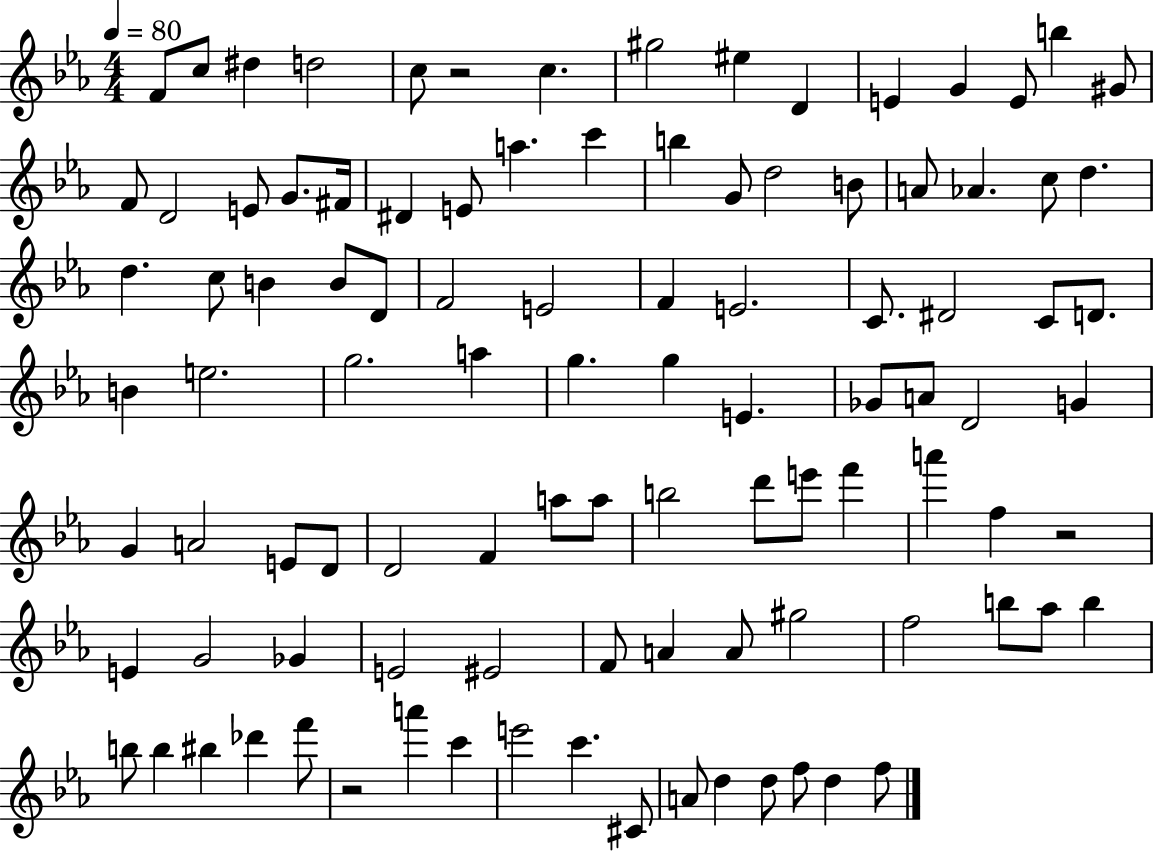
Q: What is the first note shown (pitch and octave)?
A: F4